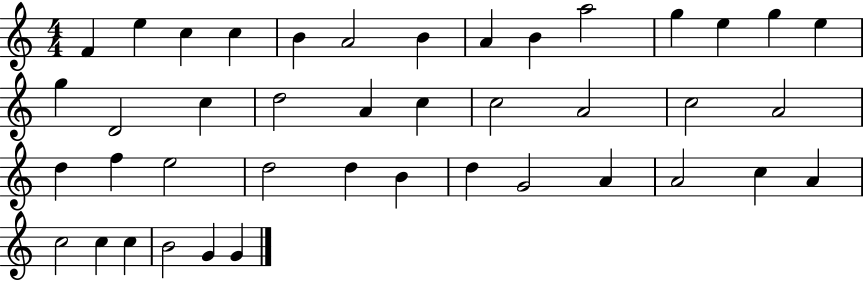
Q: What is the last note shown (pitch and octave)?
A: G4